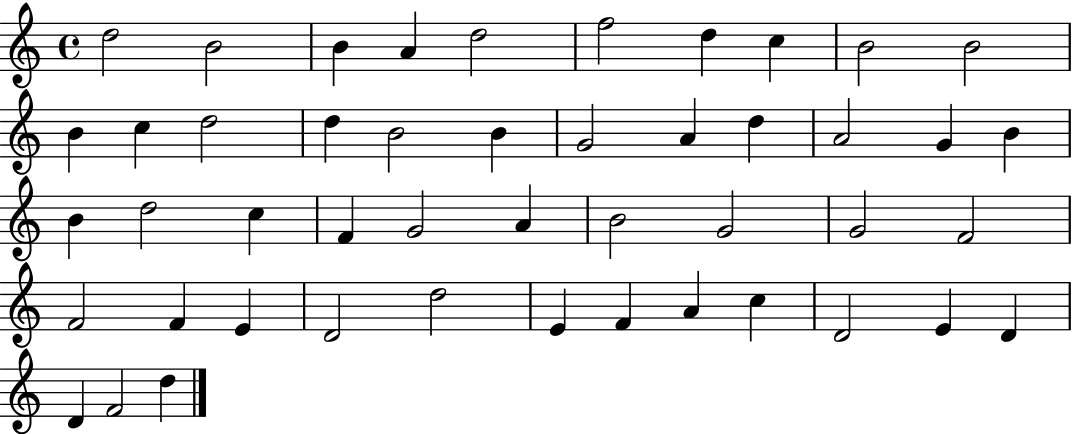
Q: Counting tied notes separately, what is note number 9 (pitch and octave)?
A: B4